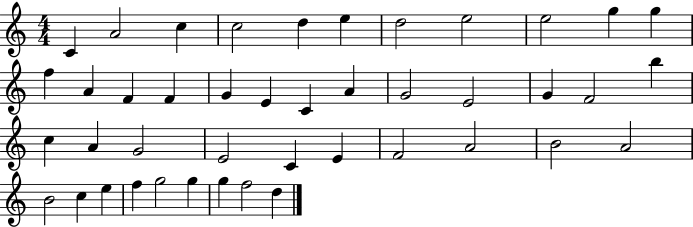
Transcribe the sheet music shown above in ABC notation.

X:1
T:
M:4/4
L:1/8
K:C
C2 A4 c2 | c4 d2 e2 | d4 e4 | e4 g2 g2 |
f2 A2 F2 F2 | G2 E2 C2 A2 | G4 E4 | G2 F4 b2 |
c2 A2 G4 | E4 C2 E2 | F4 A4 | B4 A4 |
B4 c2 e2 | f2 g4 g2 | g2 f4 d2 |]